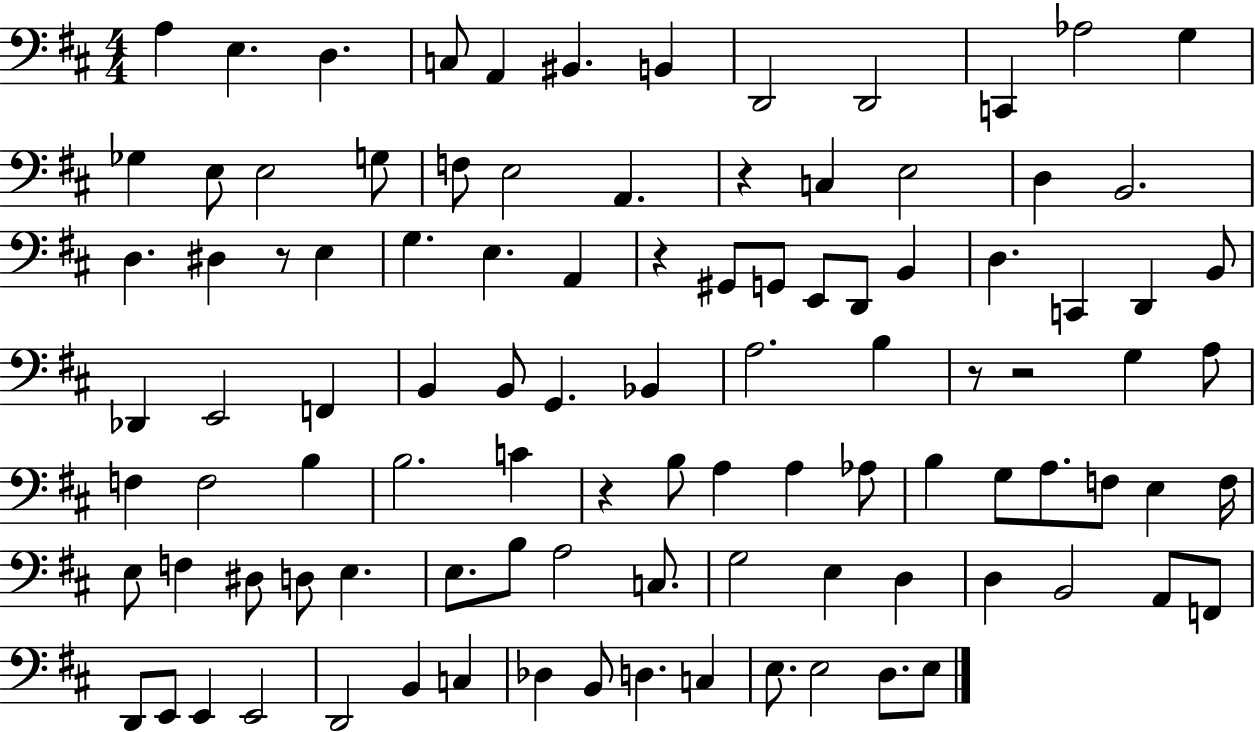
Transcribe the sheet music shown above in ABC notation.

X:1
T:
M:4/4
L:1/8
K:D clef=bass
A,2 E,3 D,3 | =C, A,,2 ^B,,3 =B,,2 | D,,4 D,,4 | =C,,2 _A,4 G,2 |
_G,2 E, E,4 =G, | =F, E,4 A,,3 | z2 =C,2 E,4 | D,2 B,,6 |
D,3 ^D,2 z E,2 | G,3 E,3 A,,2 | z2 ^G,, =G,, E,, D,, B,,2 | D,3 =C,,2 D,,2 B,, |
_D,,2 E,,4 =F,,2 | B,,2 B,, G,,3 _B,,2 | A,6 B,2 | z z4 G,2 A, |
=F,2 =F,4 B,2 | B,6 =C2 | z2 B, A,2 A,2 _A, | B,2 G, A,3/2 =F, E,2 =F,/2 |
E, =F,2 ^D, =D, E,3 | E,3/2 B, A,4 =C,3/2 | G,4 E,2 D,2 | D,2 B,,4 A,, =F,, |
D,, E,, E,,2 E,,4 | D,,4 B,,2 =C,2 | _D,2 B,, =D,3 =C,2 | E,3/2 E,4 D,3/2 E, |]